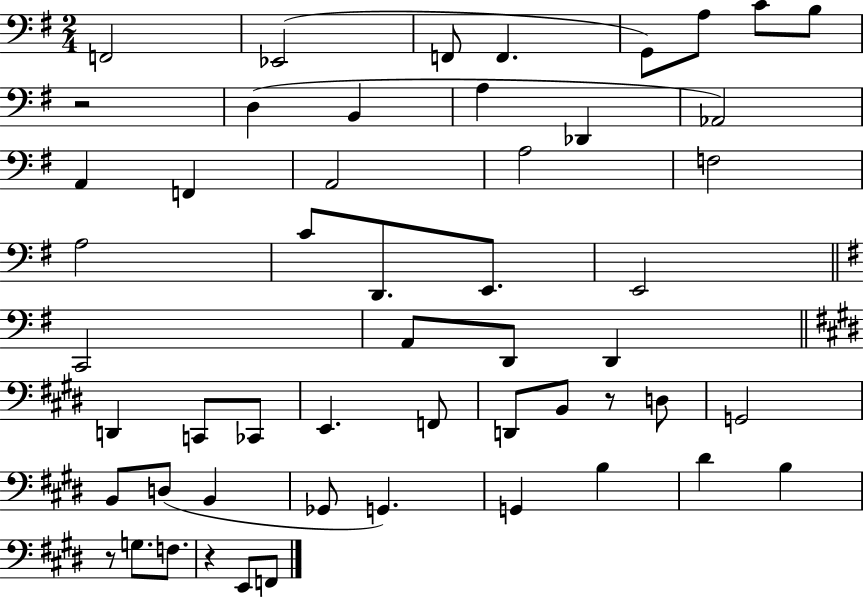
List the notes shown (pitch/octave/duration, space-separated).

F2/h Eb2/h F2/e F2/q. G2/e A3/e C4/e B3/e R/h D3/q B2/q A3/q Db2/q Ab2/h A2/q F2/q A2/h A3/h F3/h A3/h C4/e D2/e. E2/e. E2/h C2/h A2/e D2/e D2/q D2/q C2/e Cb2/e E2/q. F2/e D2/e B2/e R/e D3/e G2/h B2/e D3/e B2/q Gb2/e G2/q. G2/q B3/q D#4/q B3/q R/e G3/e. F3/e. R/q E2/e F2/e